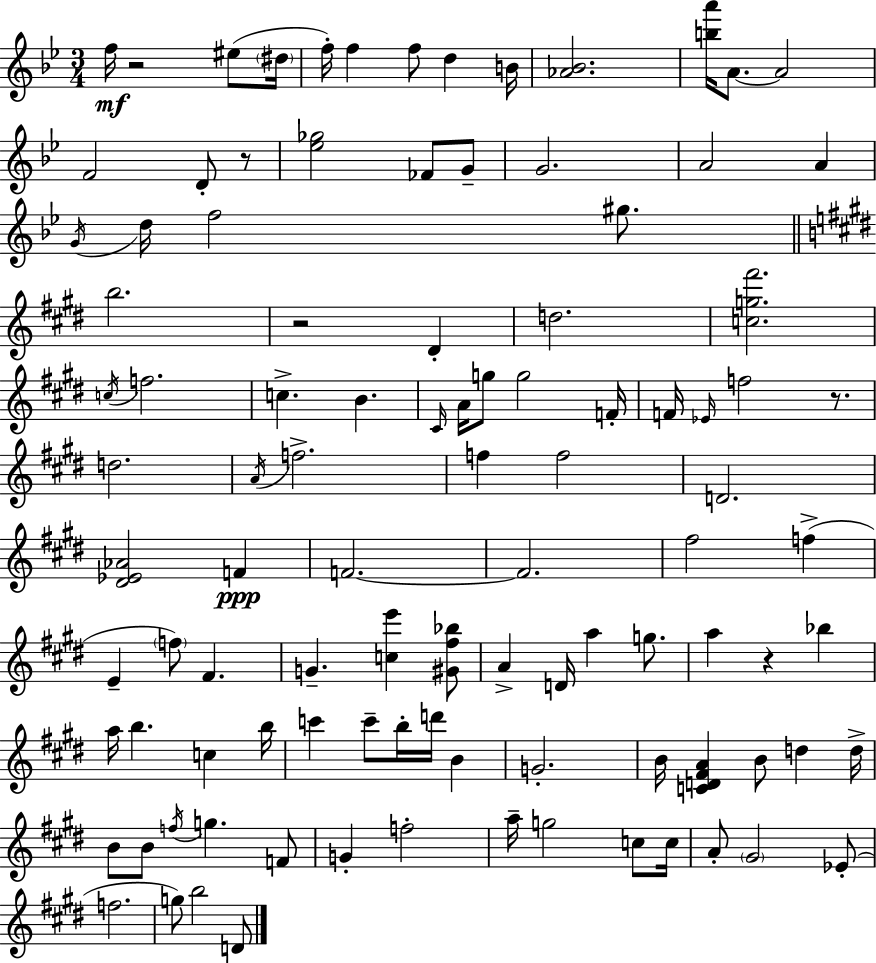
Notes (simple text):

F5/s R/h E#5/e D#5/s F5/s F5/q F5/e D5/q B4/s [Ab4,Bb4]/h. [B5,A6]/s A4/e. A4/h F4/h D4/e R/e [Eb5,Gb5]/h Fb4/e G4/e G4/h. A4/h A4/q {G4/s} D5/s F5/h G#5/e. B5/h. R/h D#4/q D5/h. [C5,G5,F#6]/h. {C5/s} F5/h. C5/q. B4/q. {C#4/s} A4/s G5/e G5/h F4/s F4/s {Eb4/s} F5/h R/e. D5/h. {A4/s} F5/h. F5/q F5/h D4/h. [D#4,Eb4,Ab4]/h F4/q F4/h. F4/h. F#5/h F5/q E4/q F5/e F#4/q. G4/q. [C5,E6]/q [G#4,F#5,Bb5]/e A4/q D4/s A5/q G5/e. A5/q R/q Bb5/q A5/s B5/q. C5/q B5/s C6/q C6/e B5/s D6/s B4/q G4/h. B4/s [C4,D4,F#4,A4]/q B4/e D5/q D5/s B4/e B4/e {F5/s} G5/q. F4/e G4/q F5/h A5/s G5/h C5/e C5/s A4/e G#4/h Eb4/e F5/h. G5/e B5/h D4/e